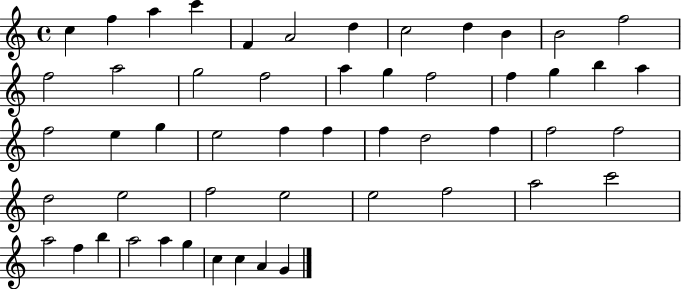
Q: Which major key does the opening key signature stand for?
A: C major